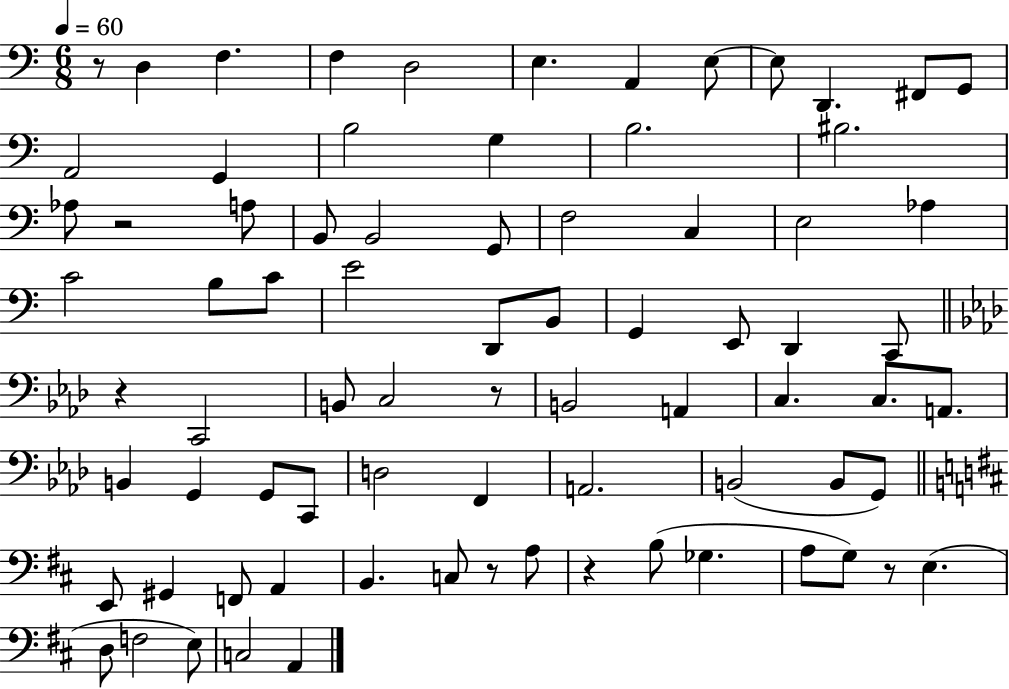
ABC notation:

X:1
T:
M:6/8
L:1/8
Q:1/4=60
K:C clef=bass
z D,2 F,3 | F,2 D,4 | E,3 A,,2 E,- | E, D,,3 ^F,, G,, |
A,,4 G,,2 | B,4 G,2 | B,6 | ^B,6 |
_A, z4 =A, | B,, B,,4 G,, | F,4 C,2 | E,4 _A,2 |
C4 B, C | E4 D,, B,, | G,,2 E,, D,,2 C,, ||
K:Ab clef=bass
z2 C,,4 | =B,, C,4 z | =B,,4 =A,,2 | C,3 C,3/2 =A,,3/2 |
=B,,2 G,,2 G,, C,, | =D,4 F,,2 | =A,,6 | (=B,,4 =B,, G,,) ||
K:D clef=bass
E,, ^G,,2 =F,, A,,2 | B,,3 =C, z A, | z2 (B, _G,3 | A, G,) z (E,3 |
D, =F,4 E,) | =C,4 A,,2 |]